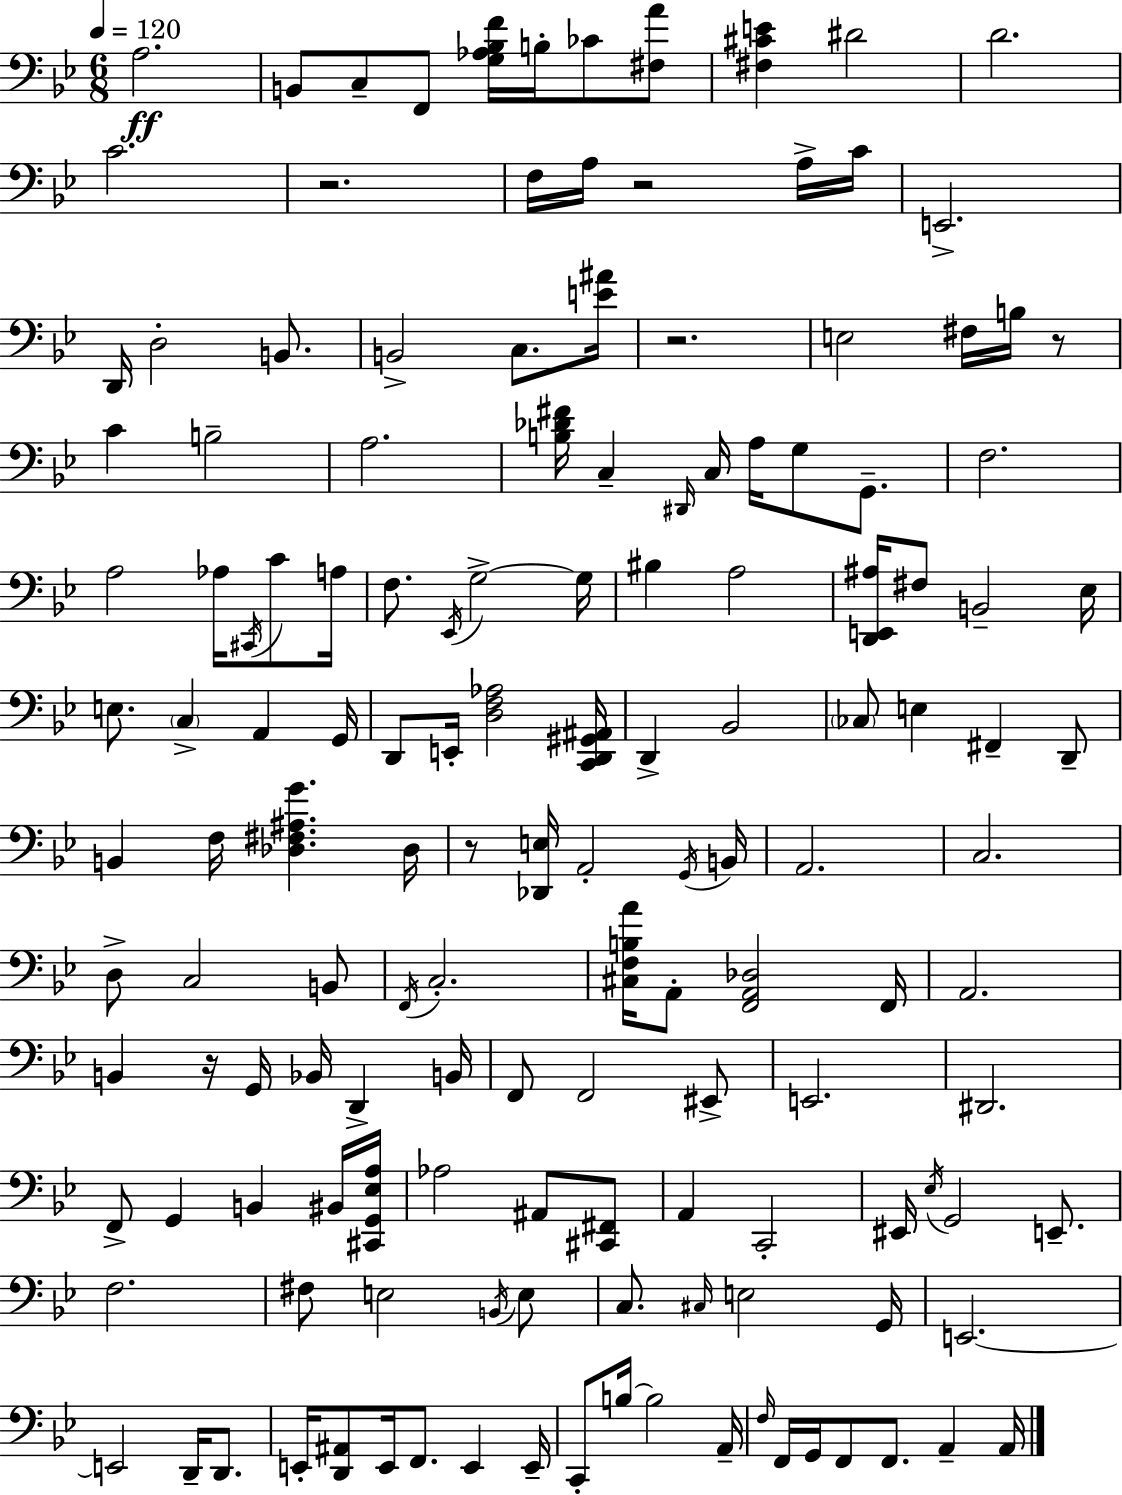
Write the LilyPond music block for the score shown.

{
  \clef bass
  \numericTimeSignature
  \time 6/8
  \key g \minor
  \tempo 4 = 120
  a2.\ff | b,8 c8-- f,8 <g aes bes f'>16 b16-. ces'8 <fis a'>8 | <fis cis' e'>4 dis'2 | d'2. | \break c'2. | r2. | f16 a16 r2 a16-> c'16 | e,2.-> | \break d,16 d2-. b,8. | b,2-> c8. <e' ais'>16 | r2. | e2 fis16 b16 r8 | \break c'4 b2-- | a2. | <b des' fis'>16 c4-- \grace { dis,16 } c16 a16 g8 g,8.-- | f2. | \break a2 aes16 \acciaccatura { cis,16 } c'8 a16 | f8. \acciaccatura { ees,16 } g2->~ g16 | bis4 a2 | <d, e, ais>16 fis8 b,2-- ees16 | \break e8. \parenthesize c4-> a,4 g,16 | d,8 e,16-. <d f aes>2 <c, d, gis, ais,>16 | d,4-> bes,2 | \parenthesize ces8 e4 fis,4-- d,8-- | \break b,4 f16 <des fis ais g'>4. des16 | r8 <des, e>16 a,2-. \acciaccatura { g,16 } b,16 | a,2. | c2. | \break d8-> c2 b,8 | \acciaccatura { f,16 } c2.-. | <cis f b a'>16 a,8-. <f, a, des>2 f,16 | a,2. | \break b,4 r16 g,16 bes,16 d,4-> b,16 | f,8 f,2 eis,8-> | e,2. | dis,2. | \break f,8-> g,4 b,4 bis,16 <cis, g, ees a>16 | aes2 ais,8 <cis, fis,>8 | a,4 c,2-. | eis,16 \acciaccatura { ees16 } g,2 e,8.-- | \break f2. | fis8 e2 \acciaccatura { b,16 } e8 | c8. \grace { cis16 } e2 g,16 | e,2.~ | \break e,2 d,16-- d,8. | e,16-. <d, ais,>8 e,16 f,8. e,4 e,16-- | c,8-. b16~ b2 a,16-- | \grace { f16 } f,16 g,16 f,8 f,8. a,4-- a,16 | \break \bar "|."
}